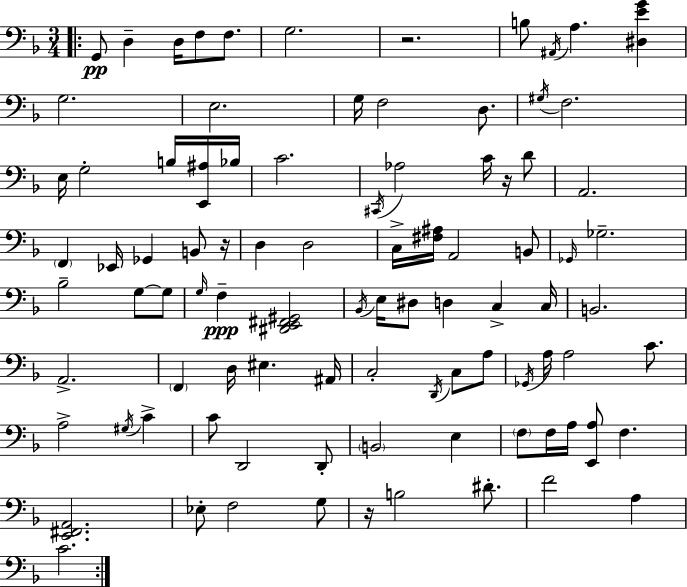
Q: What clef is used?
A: bass